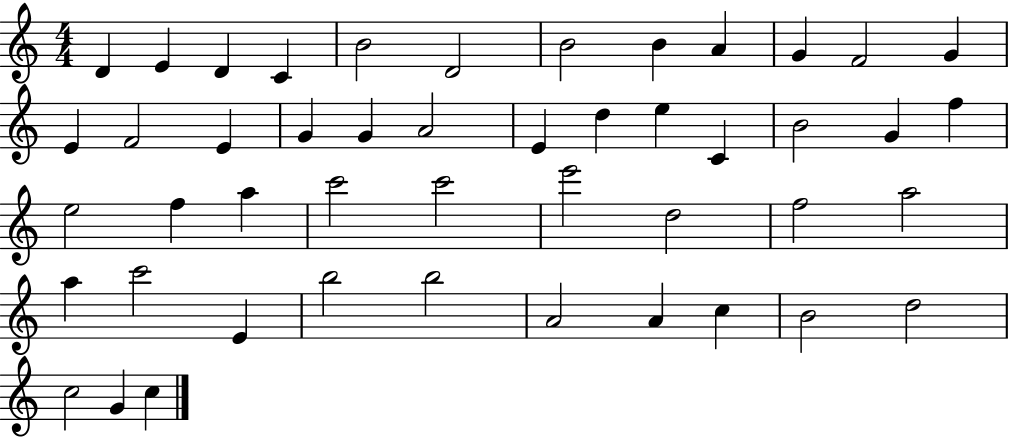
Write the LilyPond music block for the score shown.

{
  \clef treble
  \numericTimeSignature
  \time 4/4
  \key c \major
  d'4 e'4 d'4 c'4 | b'2 d'2 | b'2 b'4 a'4 | g'4 f'2 g'4 | \break e'4 f'2 e'4 | g'4 g'4 a'2 | e'4 d''4 e''4 c'4 | b'2 g'4 f''4 | \break e''2 f''4 a''4 | c'''2 c'''2 | e'''2 d''2 | f''2 a''2 | \break a''4 c'''2 e'4 | b''2 b''2 | a'2 a'4 c''4 | b'2 d''2 | \break c''2 g'4 c''4 | \bar "|."
}